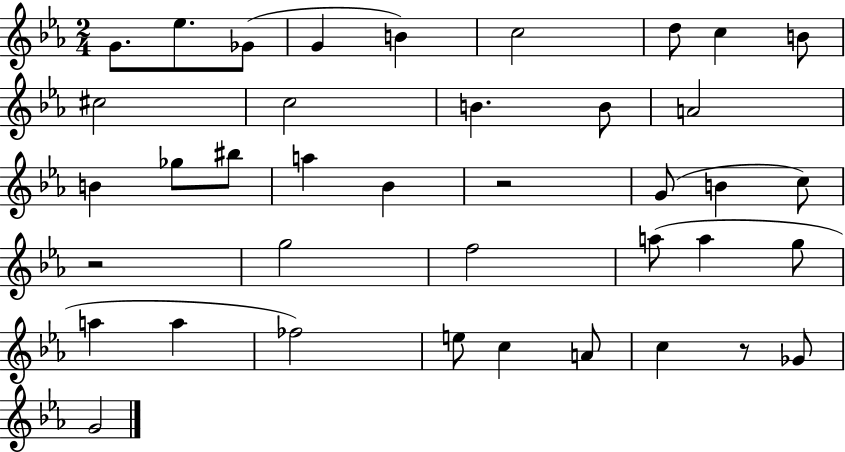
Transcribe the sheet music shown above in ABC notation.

X:1
T:
M:2/4
L:1/8
K:Eb
G3/2 e3/2 (_G | G2 =B2) | c4 | d c2 =B |
^c4 | c4 | =B3 =B | =A4 |
=B2 _g ^b | =a2 B2 | z4 | (G =B2 c) |
z4 | g4 | f4 | (=a =a2 g |
=a2 =a2 | _f4) | =e c2 =A | c2 z _G |
G4 |]